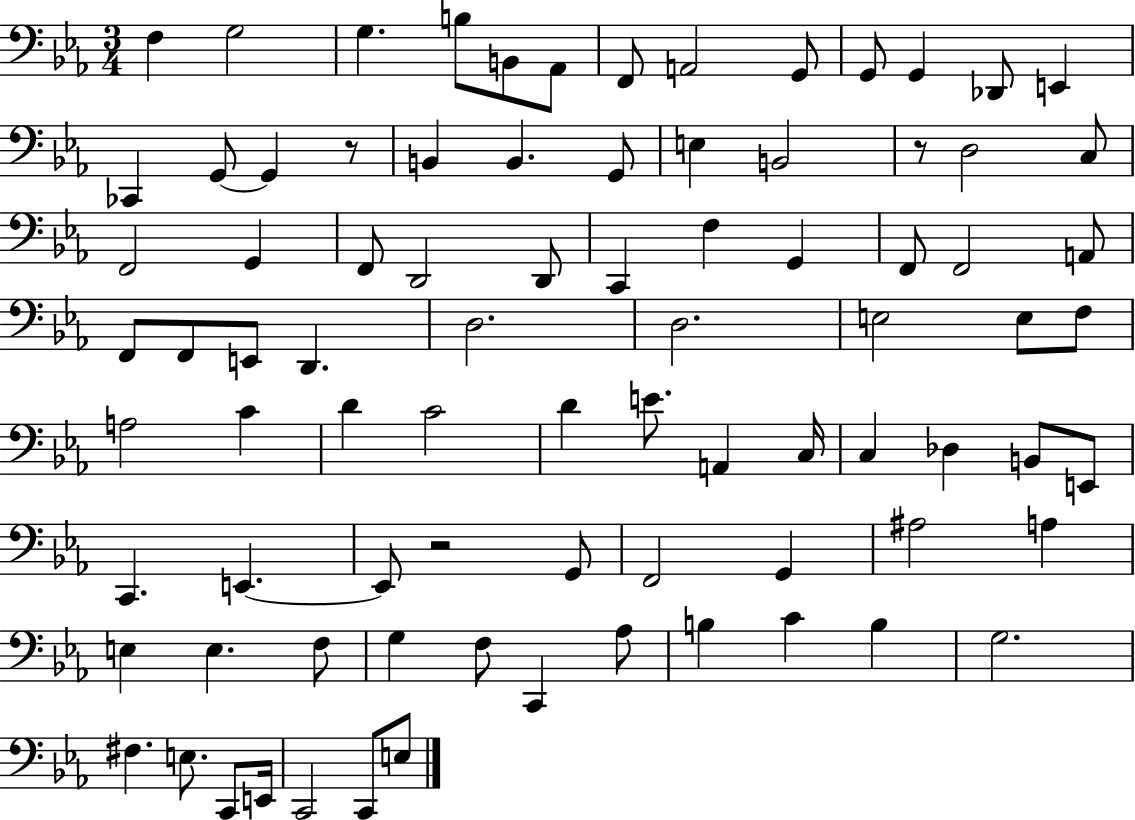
{
  \clef bass
  \numericTimeSignature
  \time 3/4
  \key ees \major
  f4 g2 | g4. b8 b,8 aes,8 | f,8 a,2 g,8 | g,8 g,4 des,8 e,4 | \break ces,4 g,8~ g,4 r8 | b,4 b,4. g,8 | e4 b,2 | r8 d2 c8 | \break f,2 g,4 | f,8 d,2 d,8 | c,4 f4 g,4 | f,8 f,2 a,8 | \break f,8 f,8 e,8 d,4. | d2. | d2. | e2 e8 f8 | \break a2 c'4 | d'4 c'2 | d'4 e'8. a,4 c16 | c4 des4 b,8 e,8 | \break c,4. e,4.~ | e,8 r2 g,8 | f,2 g,4 | ais2 a4 | \break e4 e4. f8 | g4 f8 c,4 aes8 | b4 c'4 b4 | g2. | \break fis4. e8. c,8 e,16 | c,2 c,8 e8 | \bar "|."
}